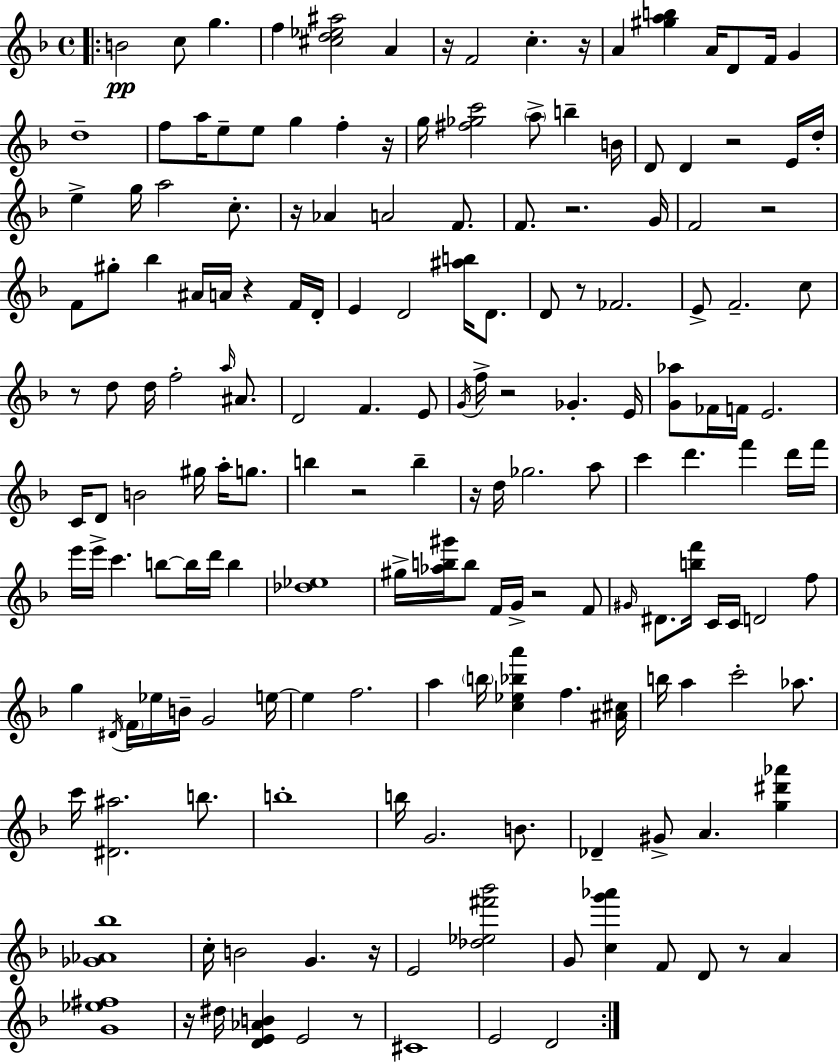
X:1
T:
M:C
L:1/8
K:Dm
|: !pp!=B4 c g3 | f2 [^cd_e^a]4 =A2 | z/2 F4 .c3 z/2 | A2 [^ga=b]2 A/2 D F/2 =G2 |
!tenuto!d8 | f a/2 !tenuto!e e g2 .f2 z/2 | g/2 [^f_gc']4 !accent!a !tenuto!=b2 =B/2 | D D2 z4 E/2 .d/2 |
!accent!e2 g/2 a4 .c3/2 | z/2 _A2 =A4 F3/2 | F3/2 z6 G/2 | F4 z4 |
F .^g b2 ^A/2 =A/2 z2 F/2 .D/2 | E2 D4 [^a=b]/2 D3/2 | D z _F6 | !accent!E !tenuto!F6 c |
z d d/2 .f4 {a/2} ^A3/2 | D4 F3 E | {/G/2} !accent!f/2 z4 ._G3 E/2 | [G_a] _F/2 =F/2 E6 |
C/2 D =B4 ^g/2 .a/2 =g3/2 | =b2 z4 !tenuto!=b2 | z/2 d/2 _g6 a | c'2 d'3 f'2 d'/2 f'/2 |
e'/2 !accent!e'/2 c'3 =b- =b/2 d'/2 =b2 | [_d_e]8 | !accent!^g/2 [_a=b^g']/2 =b F/2 !accent!=G/2 z4 F | {^G/2} ^D3/2 [=bf']/2 C/2 C/2 =D4 f |
g2 {/^D/2} F/2 _e/2 !tenuto!=B/2 G4 =e/2- | e2 f6 | a2 =b/2 [c_e_ba']2 f3 [^A^c]/2 | =b/2 a2 .c'4 _a3/2 |
c'/2 [^D^a]6 =b3/2 | .=b8 | =b/2 G6 =B3/2 | !tenuto!_D2 !accent!^G A3 [=g^d'_a']2 |
[_G_Ab]8 | .c/2 =B4 G3 z/2 | E4 [_d_e^f'b']4 | G [cg'_a']2 F D z =A2 |
[G_e^f]8 | z/2 ^d/2 [=DE_A=B]2 E4 z | ^C8 | E4 D4 :|